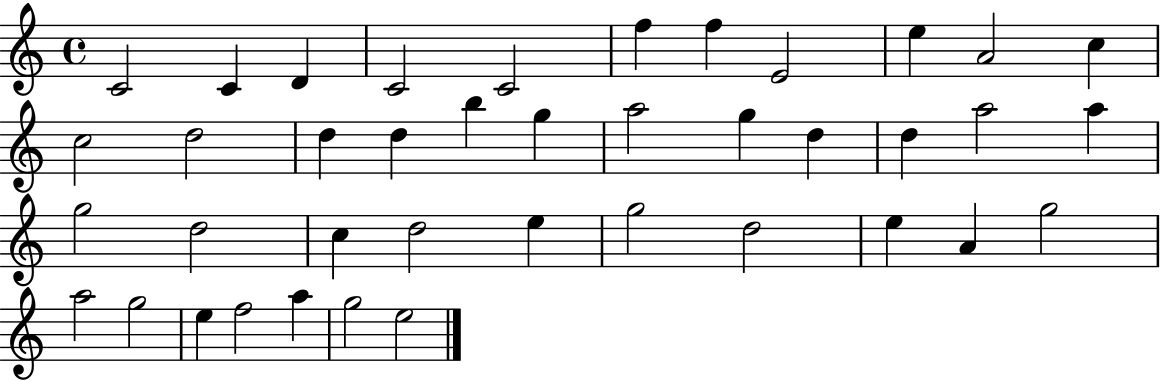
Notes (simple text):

C4/h C4/q D4/q C4/h C4/h F5/q F5/q E4/h E5/q A4/h C5/q C5/h D5/h D5/q D5/q B5/q G5/q A5/h G5/q D5/q D5/q A5/h A5/q G5/h D5/h C5/q D5/h E5/q G5/h D5/h E5/q A4/q G5/h A5/h G5/h E5/q F5/h A5/q G5/h E5/h